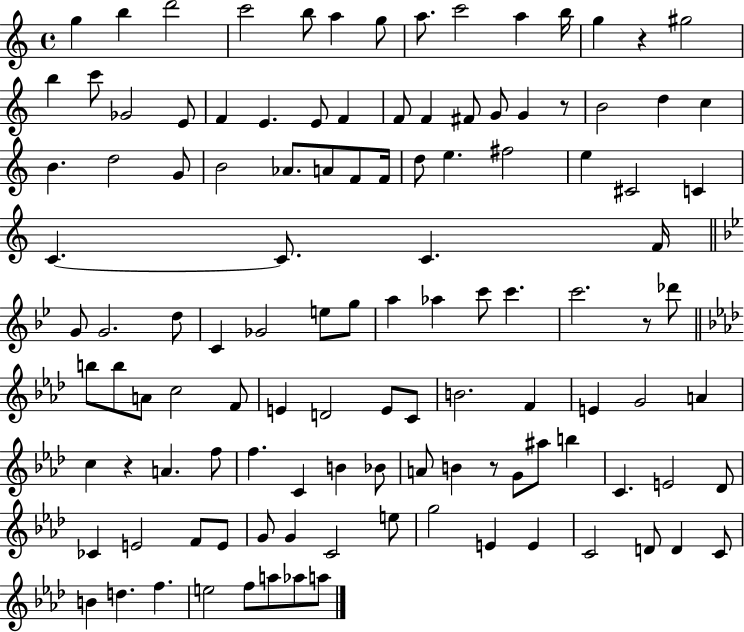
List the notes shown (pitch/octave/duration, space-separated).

G5/q B5/q D6/h C6/h B5/e A5/q G5/e A5/e. C6/h A5/q B5/s G5/q R/q G#5/h B5/q C6/e Gb4/h E4/e F4/q E4/q. E4/e F4/q F4/e F4/q F#4/e G4/e G4/q R/e B4/h D5/q C5/q B4/q. D5/h G4/e B4/h Ab4/e. A4/e F4/e F4/s D5/e E5/q. F#5/h E5/q C#4/h C4/q C4/q. C4/e. C4/q. F4/s G4/e G4/h. D5/e C4/q Gb4/h E5/e G5/e A5/q Ab5/q C6/e C6/q. C6/h. R/e Db6/e B5/e B5/e A4/e C5/h F4/e E4/q D4/h E4/e C4/e B4/h. F4/q E4/q G4/h A4/q C5/q R/q A4/q. F5/e F5/q. C4/q B4/q Bb4/e A4/e B4/q R/e G4/e A#5/e B5/q C4/q. E4/h Db4/e Cb4/q E4/h F4/e E4/e G4/e G4/q C4/h E5/e G5/h E4/q E4/q C4/h D4/e D4/q C4/e B4/q D5/q. F5/q. E5/h F5/e A5/e Ab5/e A5/e